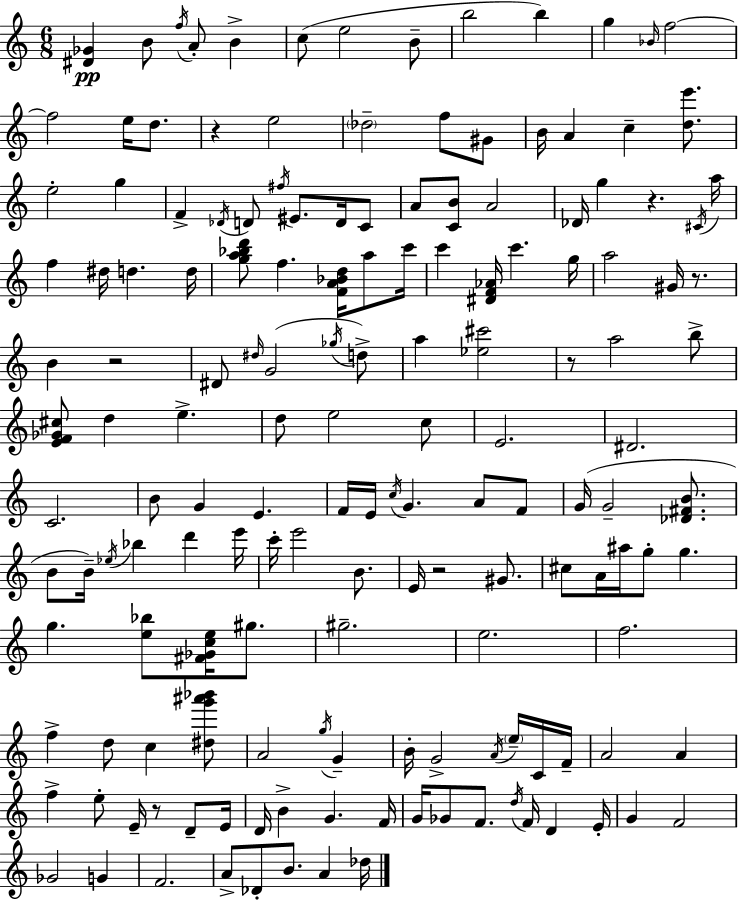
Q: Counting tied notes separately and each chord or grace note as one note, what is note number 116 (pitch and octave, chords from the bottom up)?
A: G4